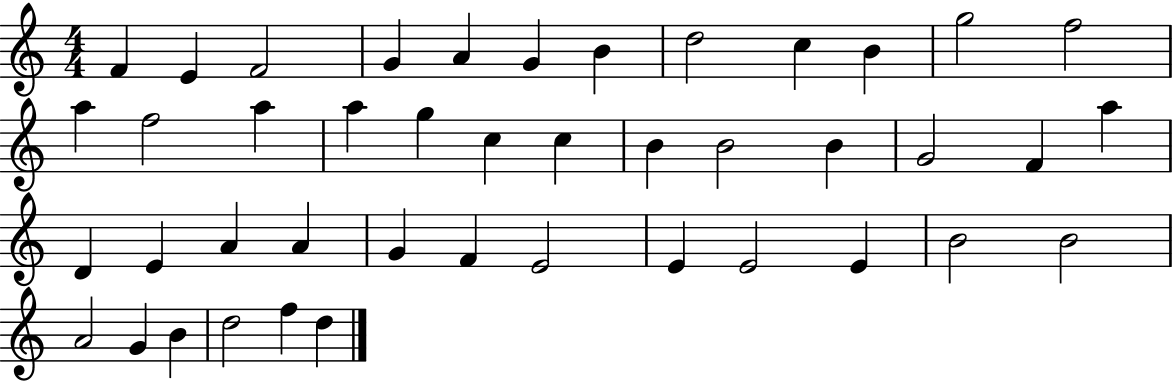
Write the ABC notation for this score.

X:1
T:
M:4/4
L:1/8
K:C
F2 E2 F4 | G2 A2 G2 B2 | d4 c2 B2 | g4 f4 |
a2 f4 a2 | a2 g2 c2 c2 | B2 B4 B2 | G4 F2 a2 |
D2 E2 A2 A2 | G2 F2 E4 | E2 E4 E2 | B4 B4 |
A4 G2 B2 | d4 f2 d2 |]